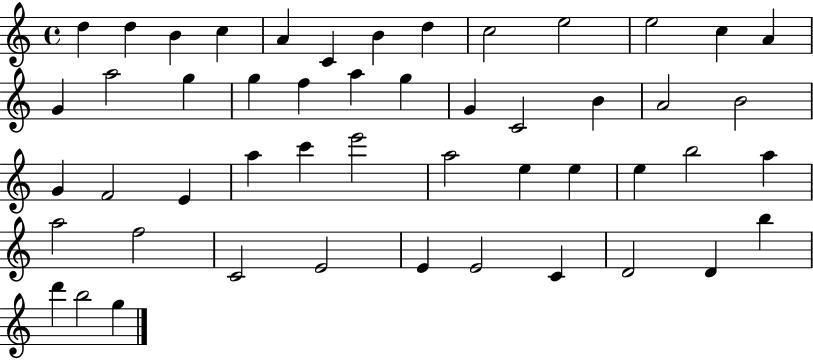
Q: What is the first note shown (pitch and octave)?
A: D5